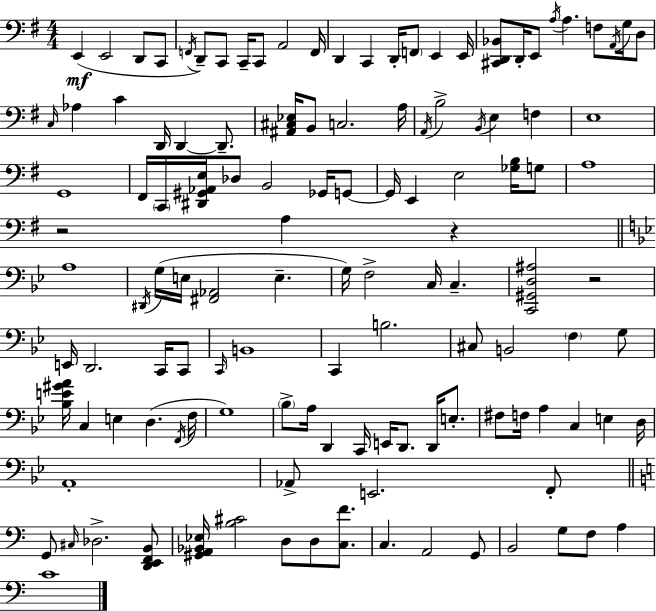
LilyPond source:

{
  \clef bass
  \numericTimeSignature
  \time 4/4
  \key e \minor
  e,4(\mf e,2 d,8 c,8 | \acciaccatura { f,16 } d,8--) c,8 c,16-- c,8 a,2 f,16 | d,4 c,4 d,16-. \parenthesize f,8 e,4 e,16 | <cis, d, bes,>8 d,16-. e,8 \acciaccatura { a16 } a4. f8 \acciaccatura { a,16 } g16 d8 | \break \grace { c16 } aes4 c'4 d,16 d,4~ d,8.-- | <ais, cis ees>16 b,8 c2. a16 | \acciaccatura { a,16 } b2-> \acciaccatura { b,16 } e4 f4 | e1 | \break g,1 | fis,16 \parenthesize c,16 <dis, gis, aes, e>16 des8 b,2 ges,16 g,8~ | g,16 e,4 e2 <ges b>16 g8 | a1 | \break r2 a4 r4 | \bar "||" \break \key bes \major a1 | \acciaccatura { dis,16 }( g16 e16 <fis, aes,>2 e4.-- | g16) f2-> c16 c4.-- | <c, gis, d ais>2 r2 | \break e,16 d,2. c,16 c,8 | \grace { c,16 } b,1 | c,4 b2. | cis8 b,2 \parenthesize f4 g8 | \break <bes e' gis' a'>16 c4 e4 d4.( \acciaccatura { f,16 } f16 | g1) | \parenthesize bes8-> a16 d,4 c,16 e,16 d,8. d,16 e8.-. | fis8 f16 a4 c4 e4 d16 | \break a,1-. | aes,8-> e,2. f,8-. | \bar "||" \break \key c \major g,8 \grace { cis16 } des2.-> <d, e, f, b,>8 | <gis, a, bes, ees>16 <b cis'>2 d8 d8 <c f'>8. | c4. a,2 g,8 | b,2 g8 f8 a4 | \break c'1 | \bar "|."
}